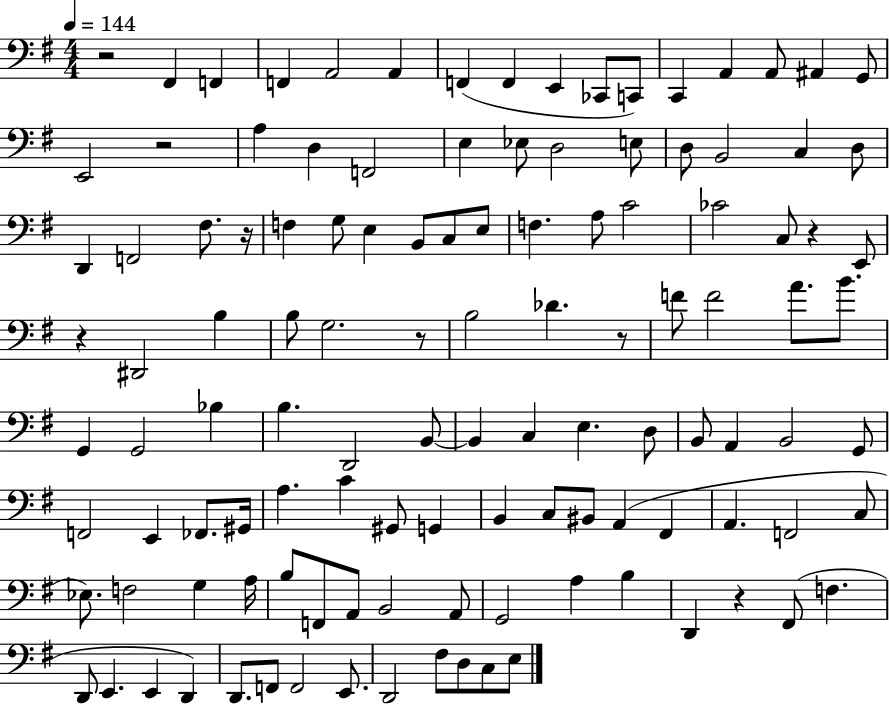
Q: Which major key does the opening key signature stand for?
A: G major